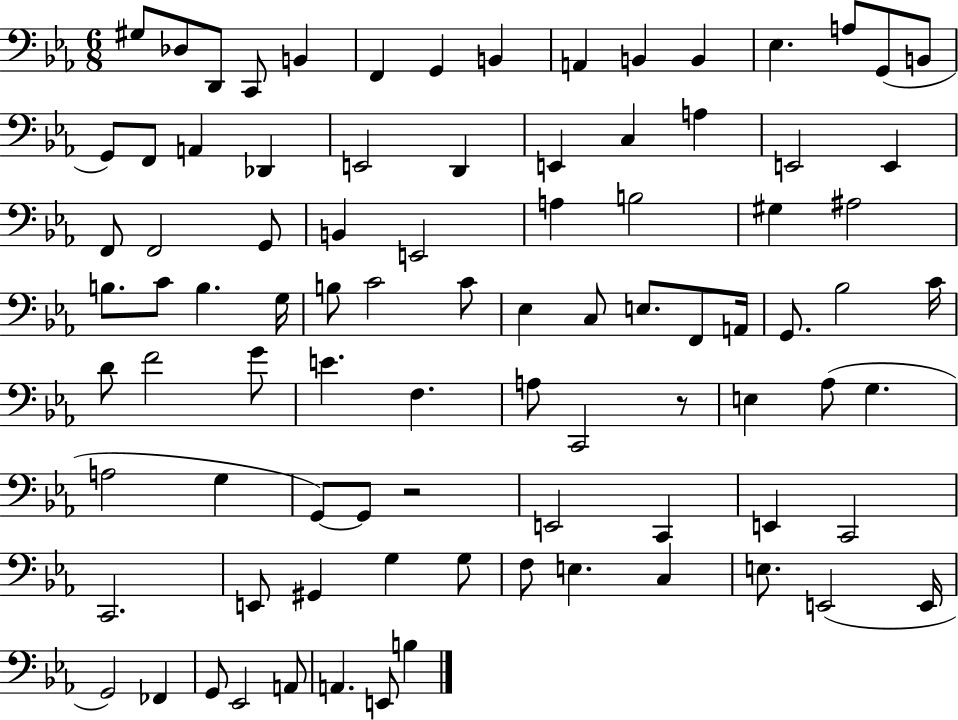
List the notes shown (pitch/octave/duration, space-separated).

G#3/e Db3/e D2/e C2/e B2/q F2/q G2/q B2/q A2/q B2/q B2/q Eb3/q. A3/e G2/e B2/e G2/e F2/e A2/q Db2/q E2/h D2/q E2/q C3/q A3/q E2/h E2/q F2/e F2/h G2/e B2/q E2/h A3/q B3/h G#3/q A#3/h B3/e. C4/e B3/q. G3/s B3/e C4/h C4/e Eb3/q C3/e E3/e. F2/e A2/s G2/e. Bb3/h C4/s D4/e F4/h G4/e E4/q. F3/q. A3/e C2/h R/e E3/q Ab3/e G3/q. A3/h G3/q G2/e G2/e R/h E2/h C2/q E2/q C2/h C2/h. E2/e G#2/q G3/q G3/e F3/e E3/q. C3/q E3/e. E2/h E2/s G2/h Fb2/q G2/e Eb2/h A2/e A2/q. E2/e B3/q